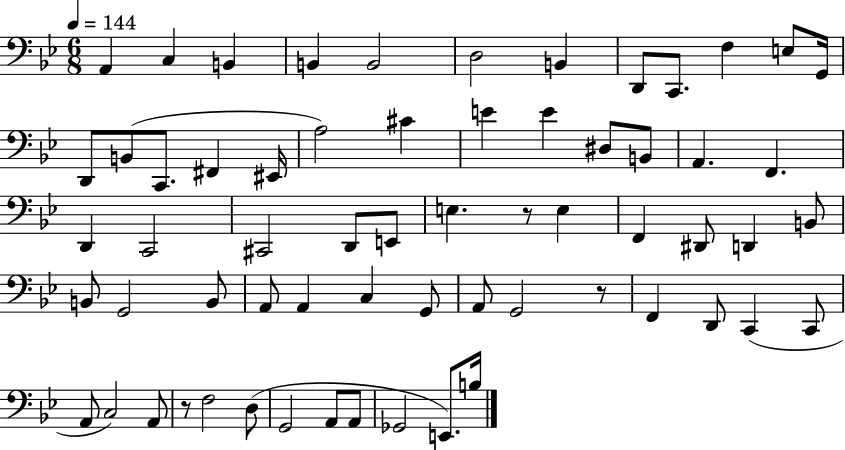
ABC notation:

X:1
T:
M:6/8
L:1/8
Q:1/4=144
K:Bb clef=bass
A,,2 C,2 =B,,2 | =B,,2 =B,,4 | D,4 =B,,2 | D,, C,,3/2 F,2 =E, G,,/2 |
D,, (=B,, C,,3/2 ^F,,2 ^E,,/2 | A,4) ^C2 | =E2 =E2 ^D, =B,, | A,,3 F,,3 |
D,,2 C,,4 | ^C,,4 D,, =E,, | =E,3 z =E,2 | F,,2 ^D,, =D,,2 =B,, |
=B,, G,,4 =B,, | A,, A,,2 C,2 G,, | A,, G,,4 z | F,,2 D,, (C,,2 C,, |
A,, C,4) A,, | z F,4 (D, | G,,4 A,, A,, | _G,,4 =E,,3/2) =B,/2 |]